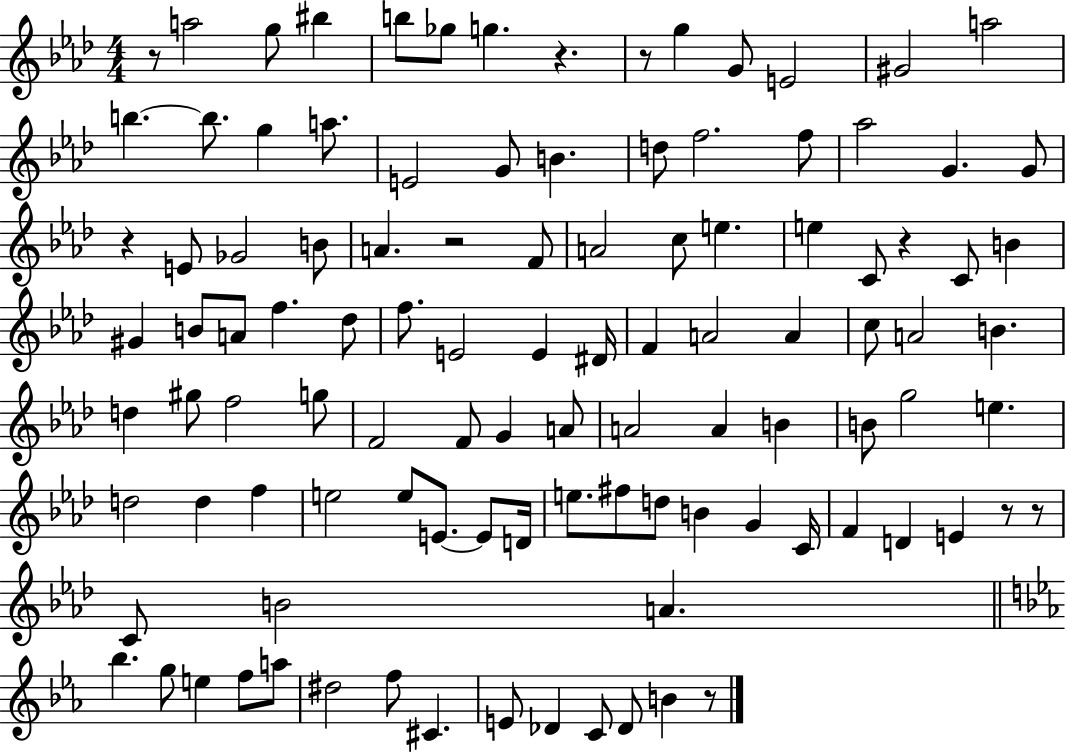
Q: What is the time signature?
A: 4/4